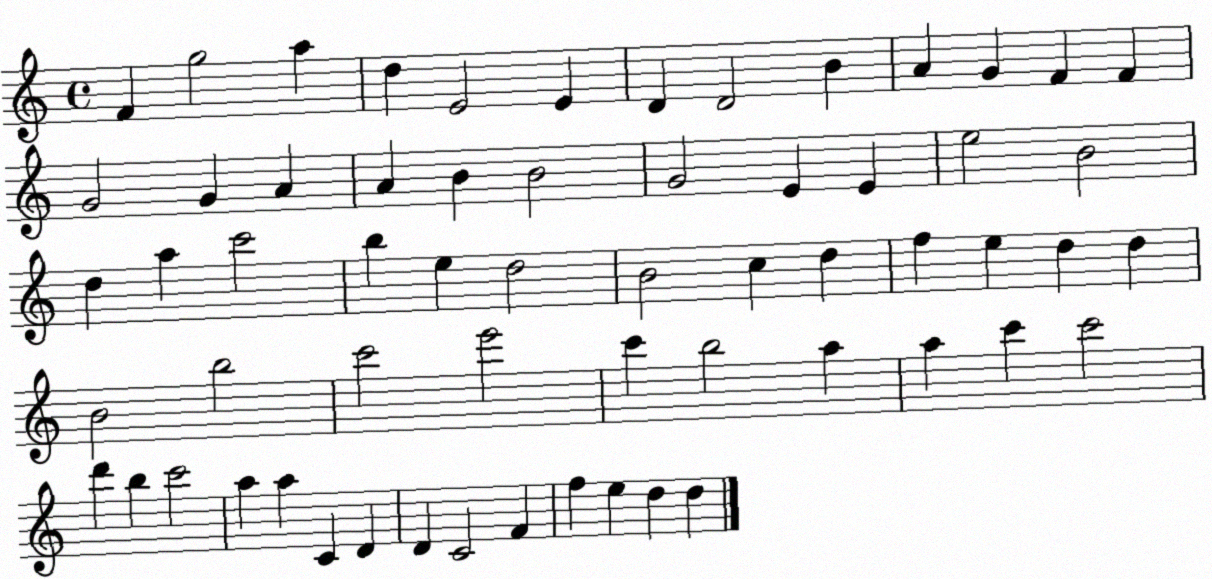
X:1
T:
M:C
L:1/8
K:C
F2 g4 a2 | d2 E4 E2 | D2 D4 B2 | A2 G2 F2 F2 |
G4 G2 A2 | A2 B2 B4 | G4 E2 E2 | e4 B4 |
d2 a2 c'4 | b2 e2 d4 | B4 c2 d2 | f2 e2 d2 d2 |
B4 b4 | c'4 e'4 | c'2 b4 a2 | a2 c'2 c'4 |
d'2 b2 c'4 | a2 a2 C2 D2 | D2 C4 F2 | f2 e2 d2 d2 |]